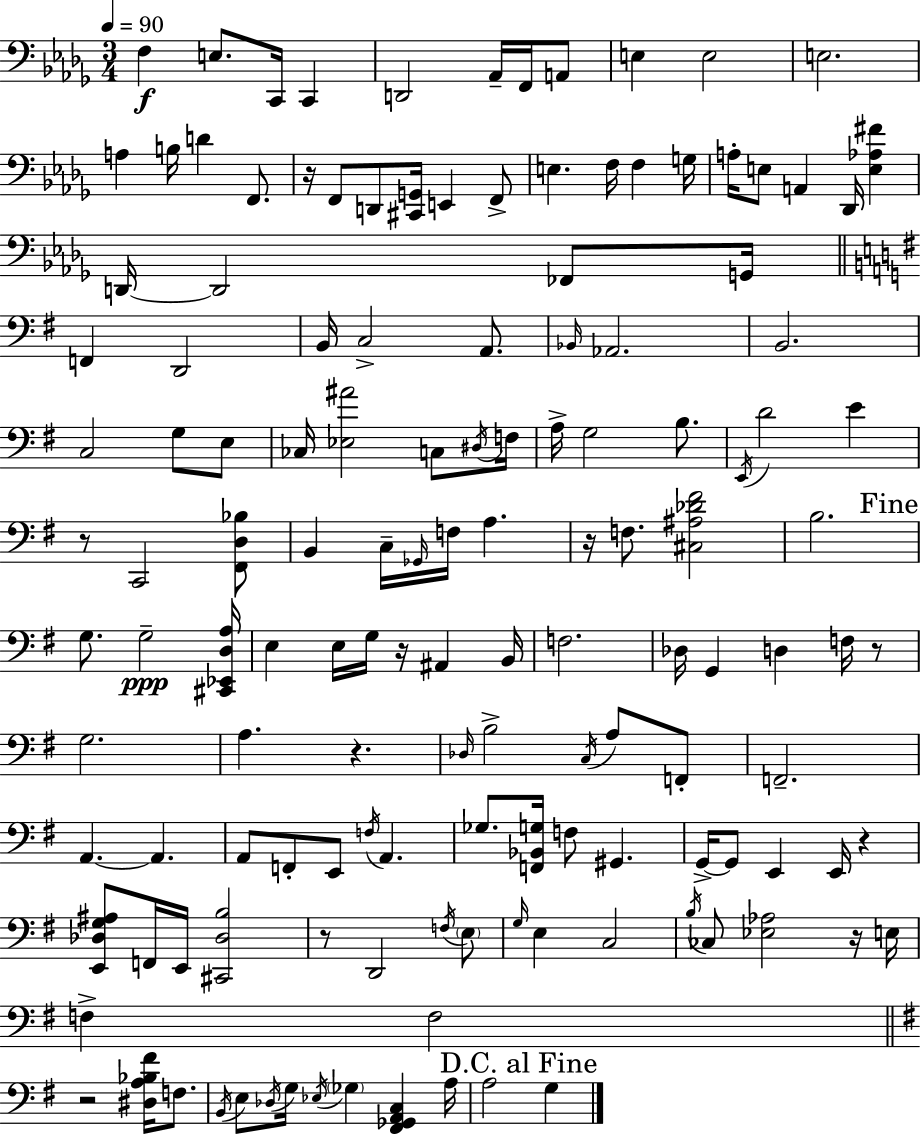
F3/q E3/e. C2/s C2/q D2/h Ab2/s F2/s A2/e E3/q E3/h E3/h. A3/q B3/s D4/q F2/e. R/s F2/e D2/e [C#2,G2]/s E2/q F2/e E3/q. F3/s F3/q G3/s A3/s E3/e A2/q Db2/s [E3,Ab3,F#4]/q D2/s D2/h Fb2/e G2/s F2/q D2/h B2/s C3/h A2/e. {Bb2/s} Ab2/h. B2/h. C3/h G3/e E3/e Cb3/s [Eb3,A#4]/h C3/e {D#3/s} F3/s A3/s G3/h B3/e. {E2/s} D4/h E4/q R/e C2/h [F#2,D3,Bb3]/e B2/q C3/s {Gb2/s} F3/s A3/q. R/s F3/e. [C#3,A#3,Db4,F#4]/h B3/h. G3/e. G3/h [C#2,Eb2,D3,A3]/s E3/q E3/s G3/s R/s A#2/q B2/s F3/h. Db3/s G2/q D3/q F3/s R/e G3/h. A3/q. R/q. {Db3/s} B3/h {C3/s} A3/e F2/e F2/h. A2/q. A2/q. A2/e F2/e E2/e {F3/s} A2/q. Gb3/e. [F2,Bb2,G3]/s F3/e G#2/q. G2/s G2/e E2/q E2/s R/q [E2,Db3,G3,A#3]/e F2/s E2/s [C#2,Db3,B3]/h R/e D2/h {F3/s} E3/e {G3/s} E3/q C3/h {B3/s} Cb3/e [Eb3,Ab3]/h R/s E3/s F3/q F3/h R/h [D#3,A3,Bb3,F#4]/s F3/e. {B2/s} E3/e {Db3/s} G3/s {Eb3/s} Gb3/q [F#2,Gb2,A2,C3]/q A3/s A3/h G3/q